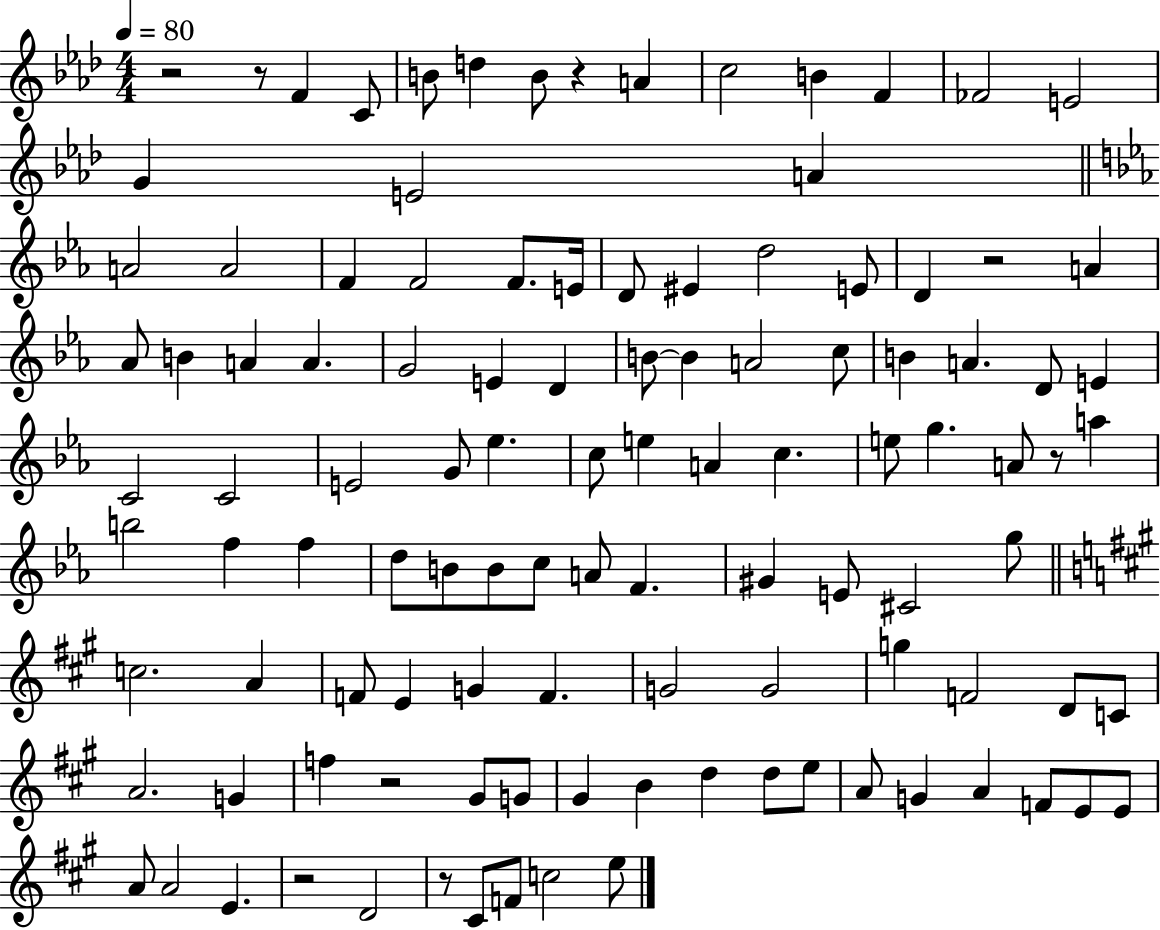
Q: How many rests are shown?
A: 8